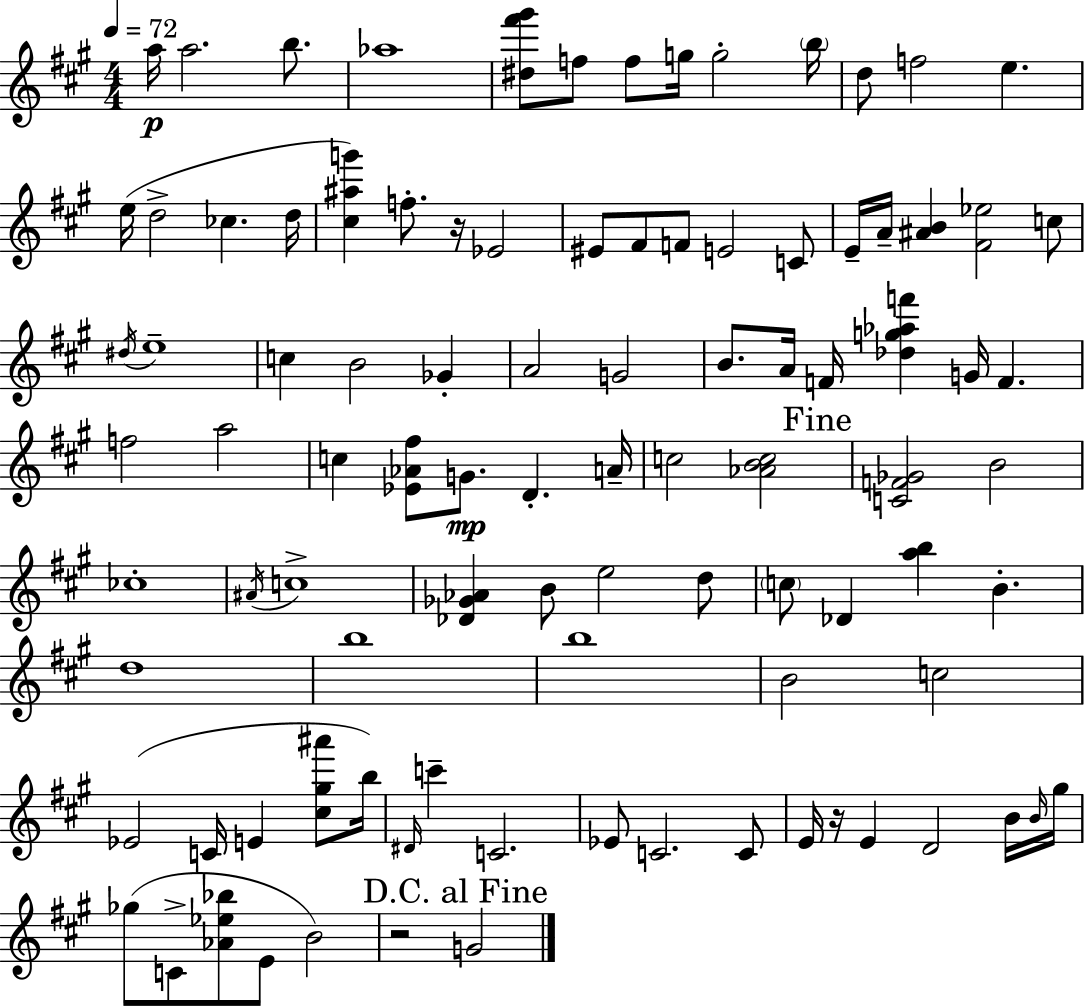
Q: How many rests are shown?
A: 3